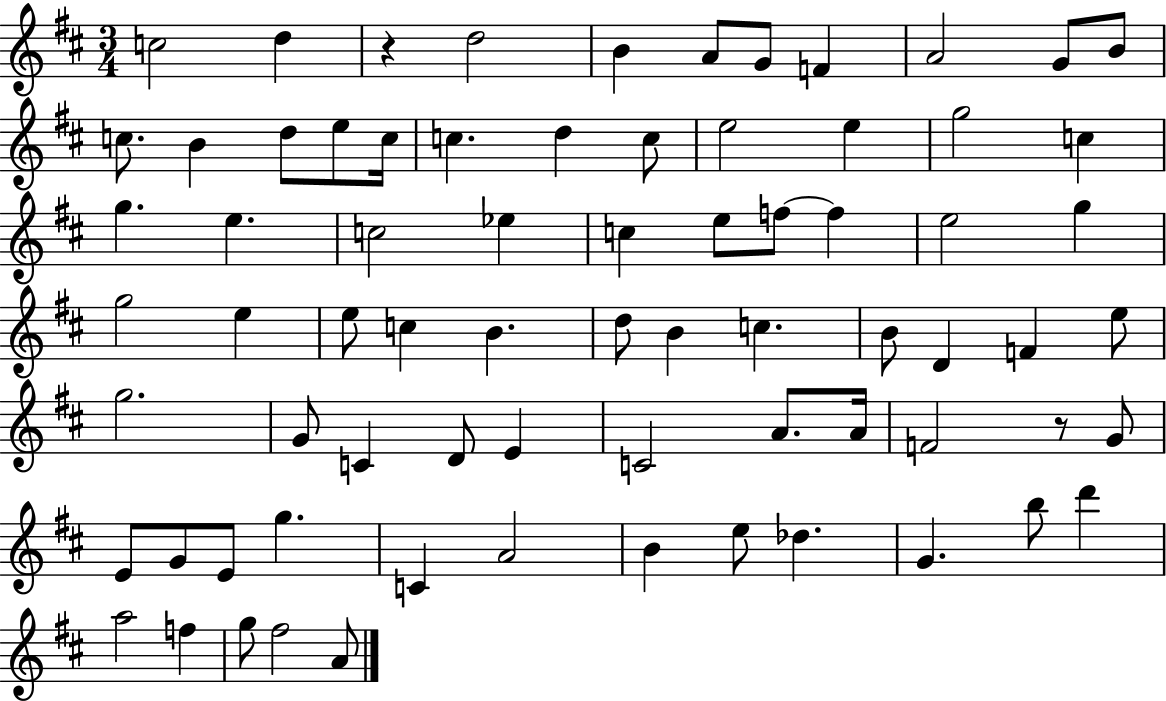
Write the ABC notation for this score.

X:1
T:
M:3/4
L:1/8
K:D
=c4 d2 | z2 d4 | B2 A G =F2 | A4 G B |
=c3/2 B2 d e =c/2 | =c3 d2 =c | e4 e2 | g4 =c2 |
g3 e3 | =c4 _e2 | =c2 e =f- =f2 | e4 g2 |
g4 e2 | e =c2 B3 | d B2 =c3 | B D2 =F2 e |
g6 | G =C2 D E2 | =C4 A3/2 A/2 | =F4 z G |
E G E g3 | =C2 A4 | B2 e _d3 | G3 b d'2 |
a4 =f2 | g f4 A |]